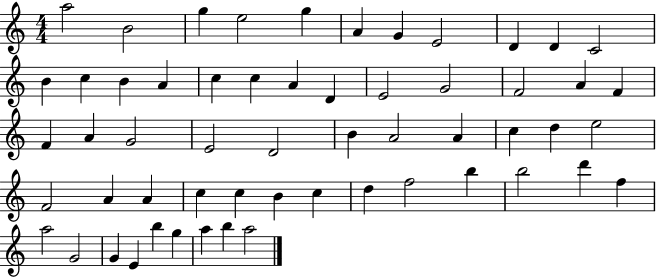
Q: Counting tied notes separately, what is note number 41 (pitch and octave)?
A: B4